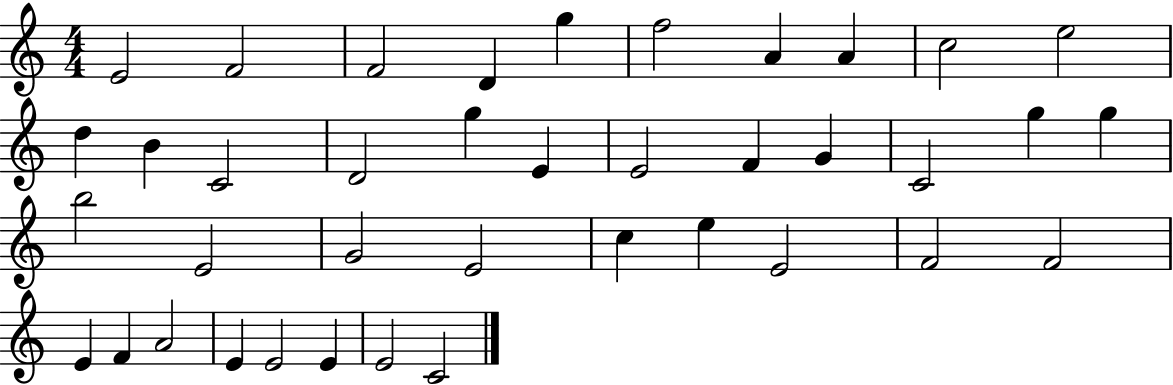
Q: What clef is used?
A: treble